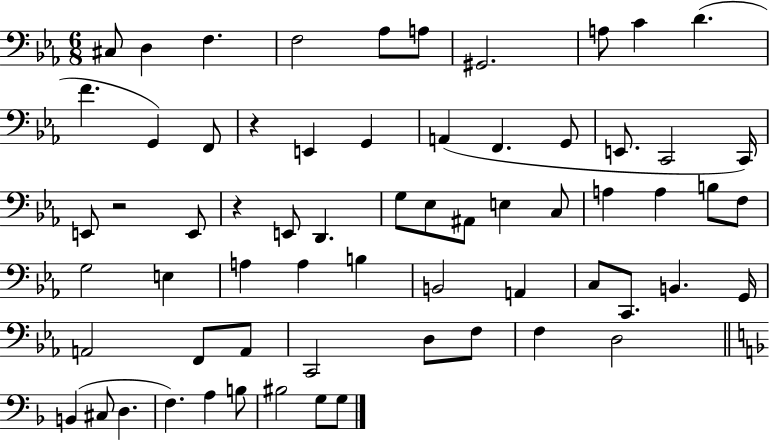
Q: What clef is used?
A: bass